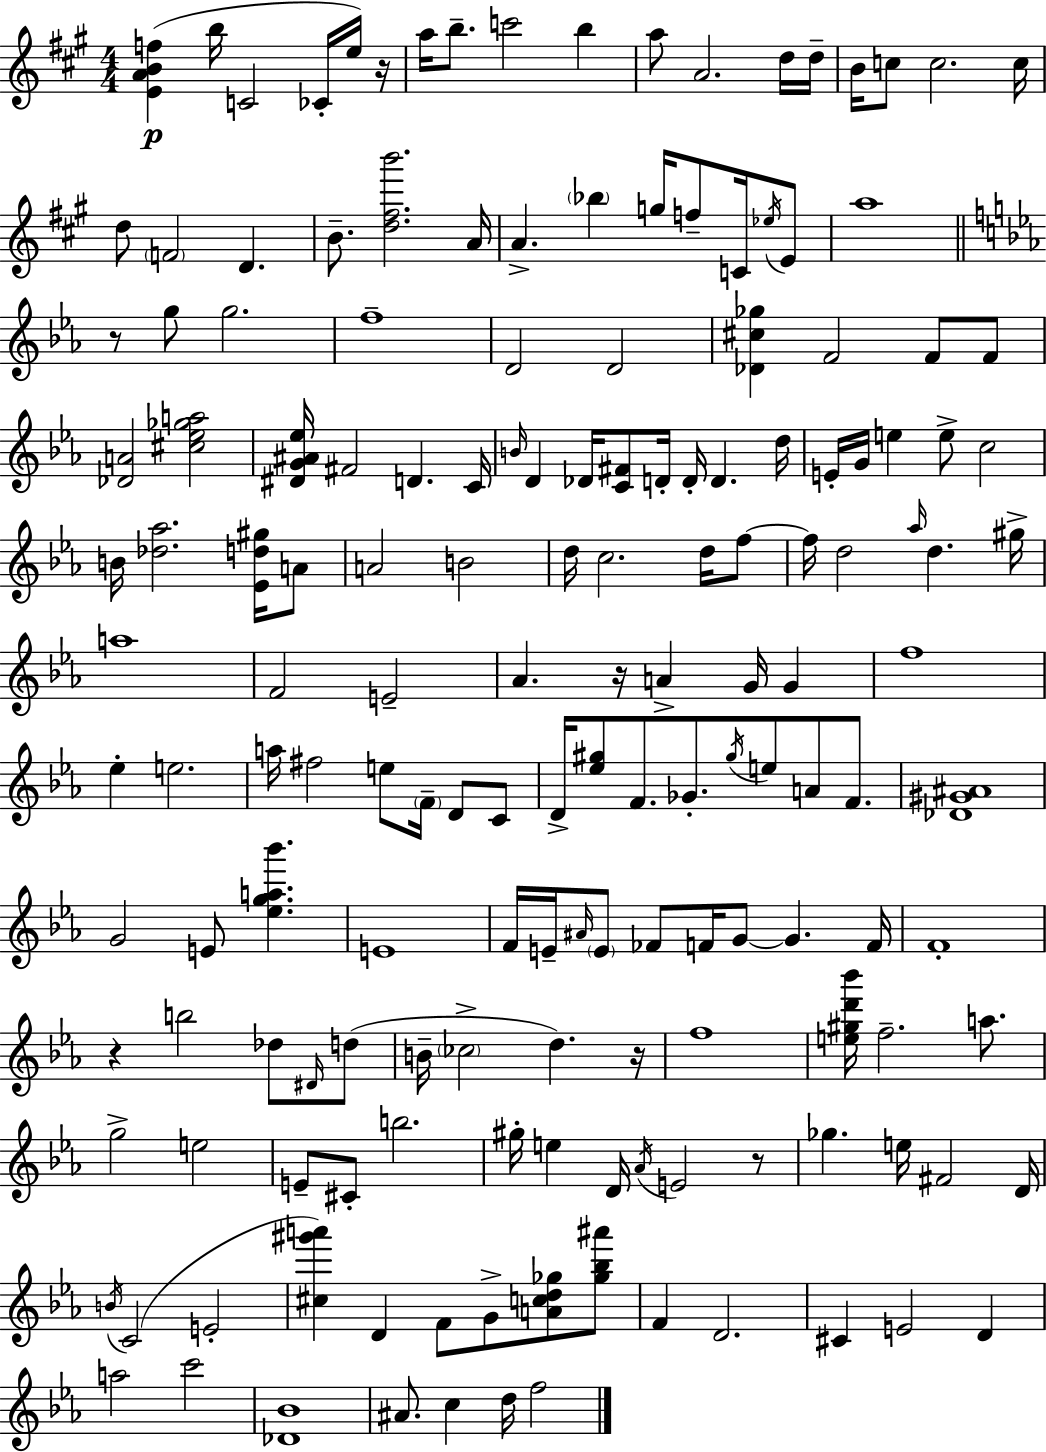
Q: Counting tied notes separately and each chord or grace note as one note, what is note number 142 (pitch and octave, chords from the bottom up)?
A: [C#5,G#6,A6]